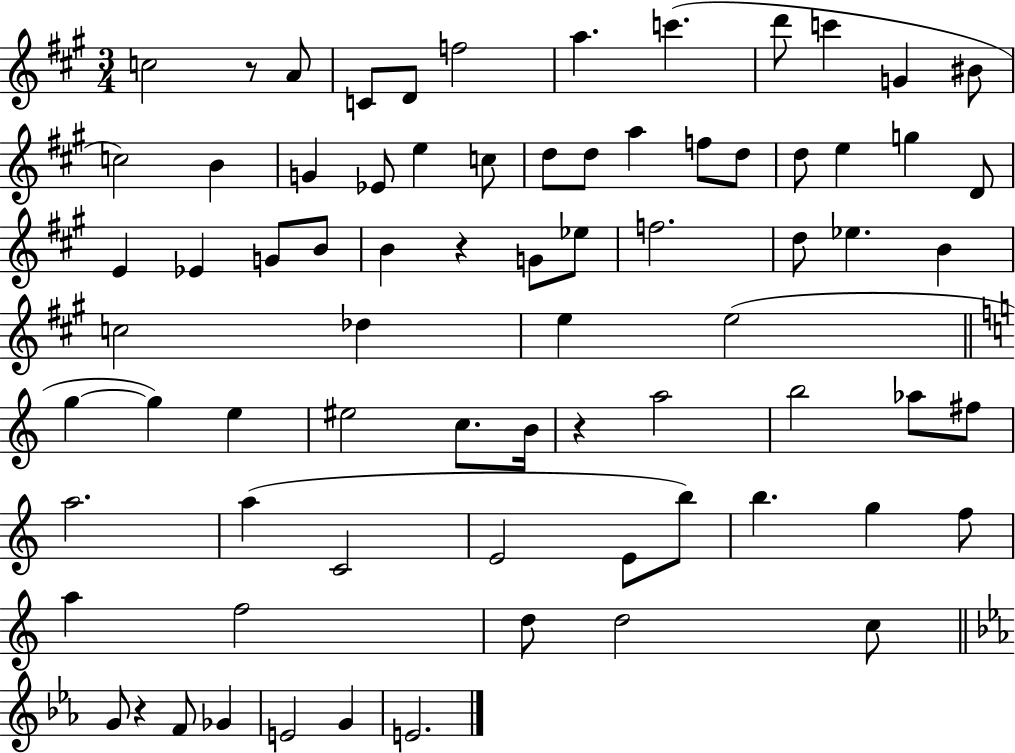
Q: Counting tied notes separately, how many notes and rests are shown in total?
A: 75